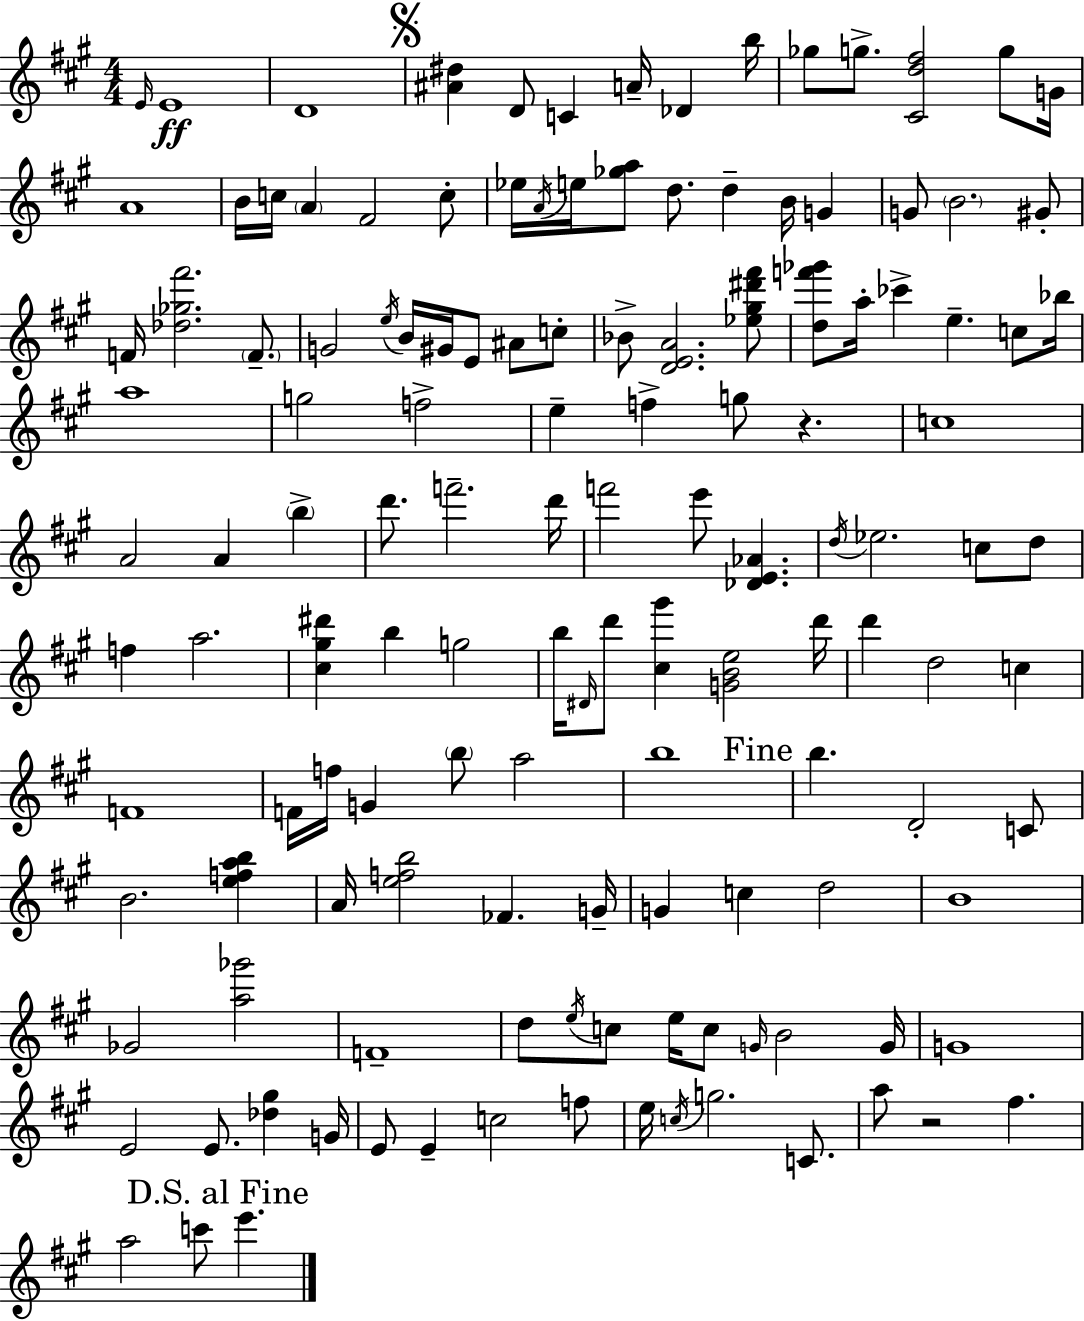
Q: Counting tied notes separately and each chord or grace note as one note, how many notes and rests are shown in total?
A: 135